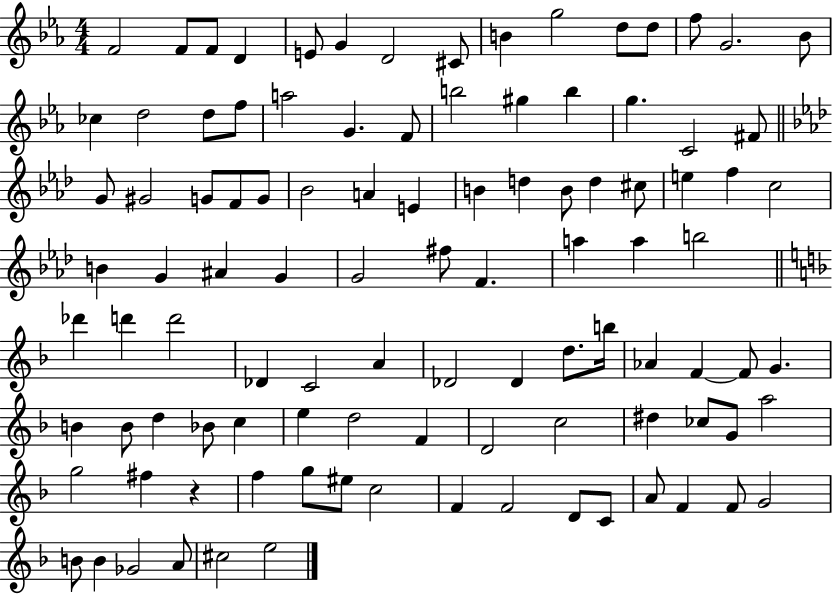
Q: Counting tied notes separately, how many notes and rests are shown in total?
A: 103